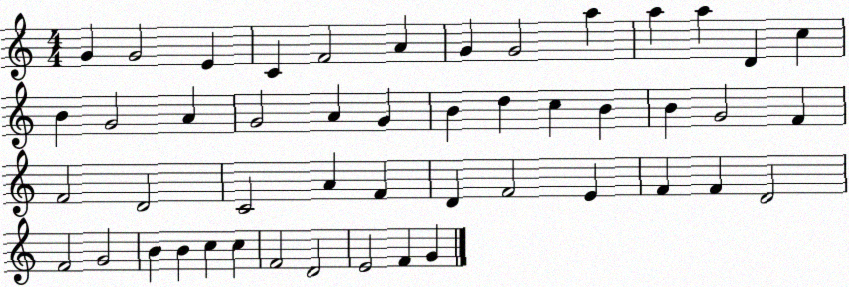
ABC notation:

X:1
T:
M:4/4
L:1/8
K:C
G2 G4 E2 | C2 F4 A2 | G2 G4 a2 | a2 a2 D2 c2 |
B2 G4 A2 | G4 A2 G2 | B2 d2 c2 B2 | B2 G4 F2 |
F4 D4 | C4 A2 F2 | D2 F4 E2 | F2 F2 D4 |
F4 G4 | B2 B2 c2 c2 | F4 D4 | E4 F2 G2 |]